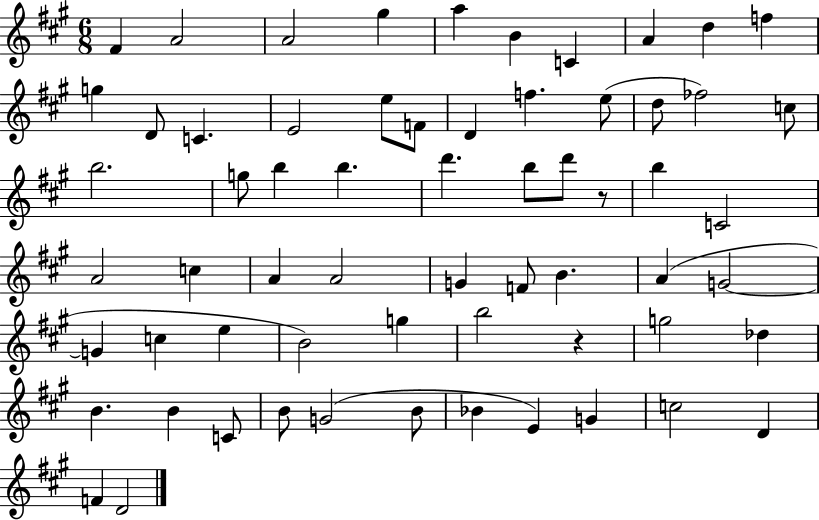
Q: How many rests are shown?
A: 2